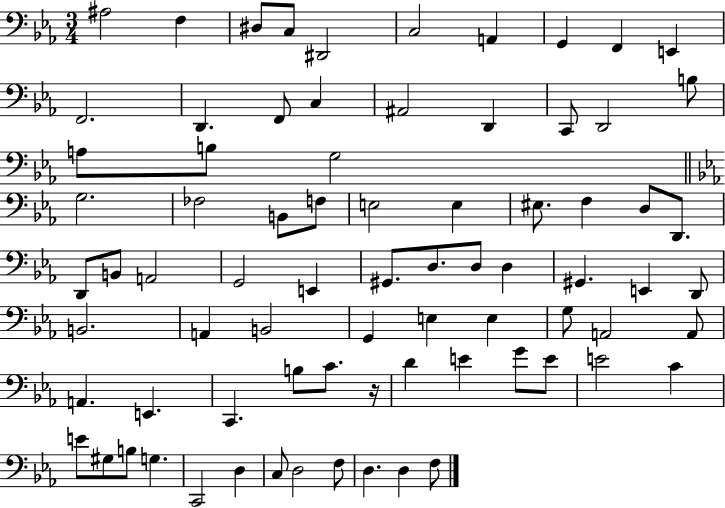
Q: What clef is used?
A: bass